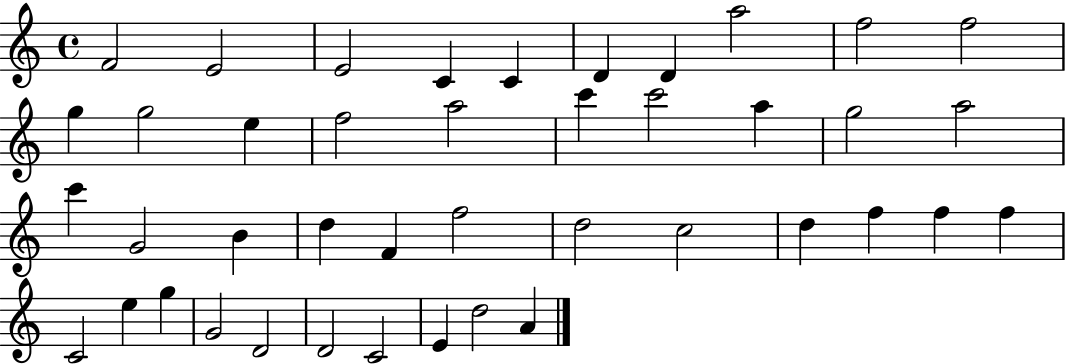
X:1
T:
M:C
L:1/8
K:C
F4 E4 | E4 C2 C2 | D2 D2 a4 | f4 f4 |
g2 g4 e2 | f4 a4 | c'2 c'4 a2 | g4 a4 |
c'2 G4 B2 | d2 F2 f4 | d4 c4 | d2 f2 f2 f2 |
C4 e2 g2 | G4 D4 | D4 C4 | E2 d4 A2 |]